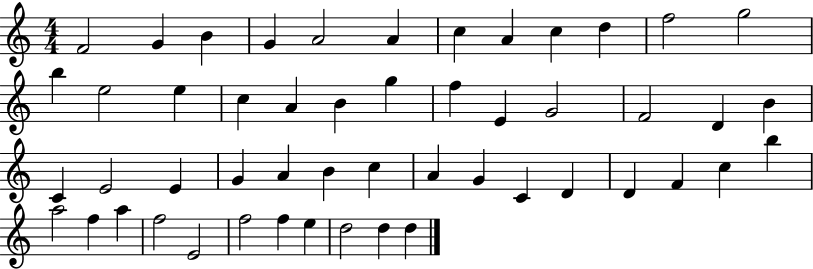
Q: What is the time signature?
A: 4/4